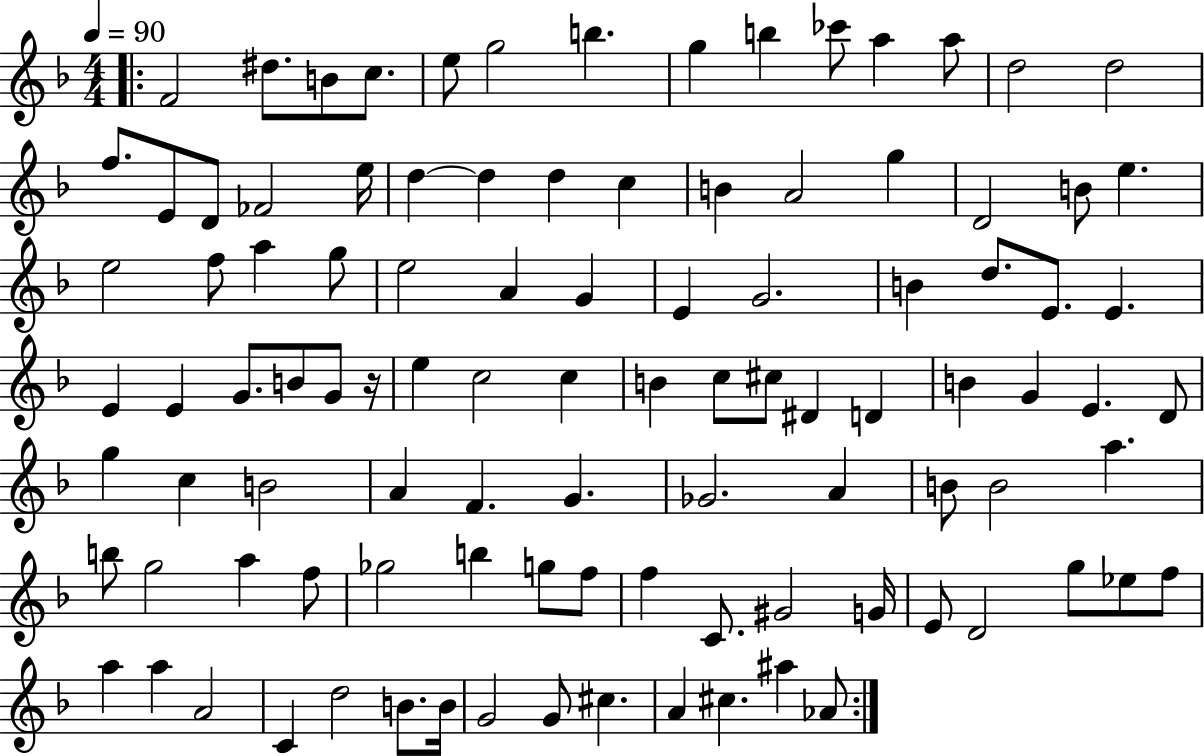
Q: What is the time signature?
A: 4/4